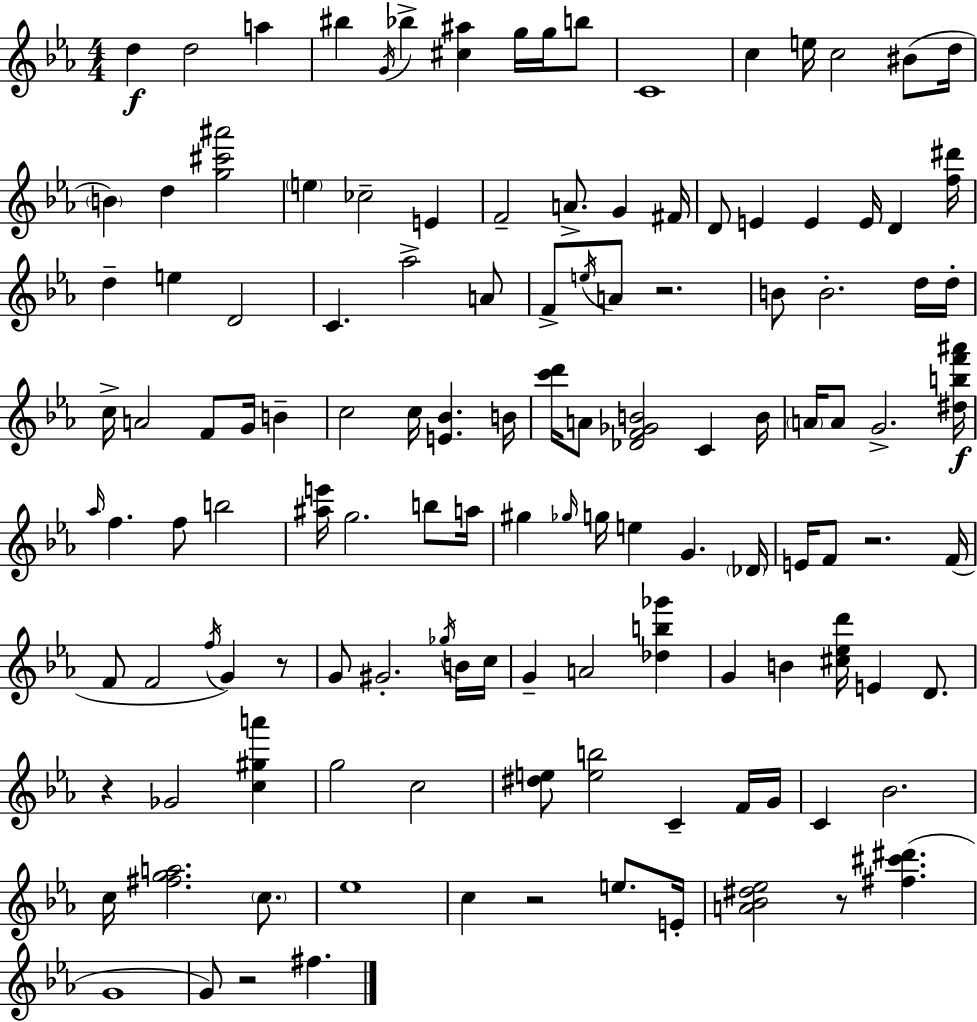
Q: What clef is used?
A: treble